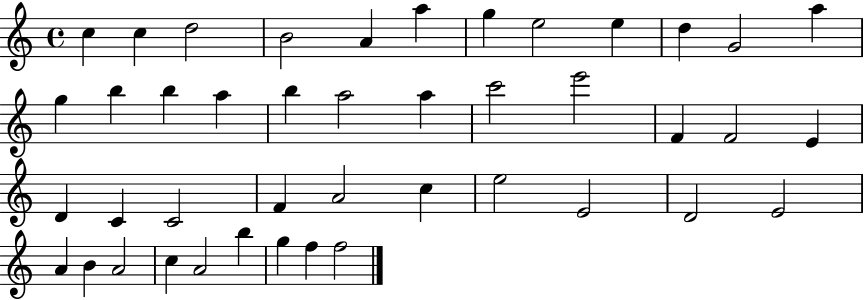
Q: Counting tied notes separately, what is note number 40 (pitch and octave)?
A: B5